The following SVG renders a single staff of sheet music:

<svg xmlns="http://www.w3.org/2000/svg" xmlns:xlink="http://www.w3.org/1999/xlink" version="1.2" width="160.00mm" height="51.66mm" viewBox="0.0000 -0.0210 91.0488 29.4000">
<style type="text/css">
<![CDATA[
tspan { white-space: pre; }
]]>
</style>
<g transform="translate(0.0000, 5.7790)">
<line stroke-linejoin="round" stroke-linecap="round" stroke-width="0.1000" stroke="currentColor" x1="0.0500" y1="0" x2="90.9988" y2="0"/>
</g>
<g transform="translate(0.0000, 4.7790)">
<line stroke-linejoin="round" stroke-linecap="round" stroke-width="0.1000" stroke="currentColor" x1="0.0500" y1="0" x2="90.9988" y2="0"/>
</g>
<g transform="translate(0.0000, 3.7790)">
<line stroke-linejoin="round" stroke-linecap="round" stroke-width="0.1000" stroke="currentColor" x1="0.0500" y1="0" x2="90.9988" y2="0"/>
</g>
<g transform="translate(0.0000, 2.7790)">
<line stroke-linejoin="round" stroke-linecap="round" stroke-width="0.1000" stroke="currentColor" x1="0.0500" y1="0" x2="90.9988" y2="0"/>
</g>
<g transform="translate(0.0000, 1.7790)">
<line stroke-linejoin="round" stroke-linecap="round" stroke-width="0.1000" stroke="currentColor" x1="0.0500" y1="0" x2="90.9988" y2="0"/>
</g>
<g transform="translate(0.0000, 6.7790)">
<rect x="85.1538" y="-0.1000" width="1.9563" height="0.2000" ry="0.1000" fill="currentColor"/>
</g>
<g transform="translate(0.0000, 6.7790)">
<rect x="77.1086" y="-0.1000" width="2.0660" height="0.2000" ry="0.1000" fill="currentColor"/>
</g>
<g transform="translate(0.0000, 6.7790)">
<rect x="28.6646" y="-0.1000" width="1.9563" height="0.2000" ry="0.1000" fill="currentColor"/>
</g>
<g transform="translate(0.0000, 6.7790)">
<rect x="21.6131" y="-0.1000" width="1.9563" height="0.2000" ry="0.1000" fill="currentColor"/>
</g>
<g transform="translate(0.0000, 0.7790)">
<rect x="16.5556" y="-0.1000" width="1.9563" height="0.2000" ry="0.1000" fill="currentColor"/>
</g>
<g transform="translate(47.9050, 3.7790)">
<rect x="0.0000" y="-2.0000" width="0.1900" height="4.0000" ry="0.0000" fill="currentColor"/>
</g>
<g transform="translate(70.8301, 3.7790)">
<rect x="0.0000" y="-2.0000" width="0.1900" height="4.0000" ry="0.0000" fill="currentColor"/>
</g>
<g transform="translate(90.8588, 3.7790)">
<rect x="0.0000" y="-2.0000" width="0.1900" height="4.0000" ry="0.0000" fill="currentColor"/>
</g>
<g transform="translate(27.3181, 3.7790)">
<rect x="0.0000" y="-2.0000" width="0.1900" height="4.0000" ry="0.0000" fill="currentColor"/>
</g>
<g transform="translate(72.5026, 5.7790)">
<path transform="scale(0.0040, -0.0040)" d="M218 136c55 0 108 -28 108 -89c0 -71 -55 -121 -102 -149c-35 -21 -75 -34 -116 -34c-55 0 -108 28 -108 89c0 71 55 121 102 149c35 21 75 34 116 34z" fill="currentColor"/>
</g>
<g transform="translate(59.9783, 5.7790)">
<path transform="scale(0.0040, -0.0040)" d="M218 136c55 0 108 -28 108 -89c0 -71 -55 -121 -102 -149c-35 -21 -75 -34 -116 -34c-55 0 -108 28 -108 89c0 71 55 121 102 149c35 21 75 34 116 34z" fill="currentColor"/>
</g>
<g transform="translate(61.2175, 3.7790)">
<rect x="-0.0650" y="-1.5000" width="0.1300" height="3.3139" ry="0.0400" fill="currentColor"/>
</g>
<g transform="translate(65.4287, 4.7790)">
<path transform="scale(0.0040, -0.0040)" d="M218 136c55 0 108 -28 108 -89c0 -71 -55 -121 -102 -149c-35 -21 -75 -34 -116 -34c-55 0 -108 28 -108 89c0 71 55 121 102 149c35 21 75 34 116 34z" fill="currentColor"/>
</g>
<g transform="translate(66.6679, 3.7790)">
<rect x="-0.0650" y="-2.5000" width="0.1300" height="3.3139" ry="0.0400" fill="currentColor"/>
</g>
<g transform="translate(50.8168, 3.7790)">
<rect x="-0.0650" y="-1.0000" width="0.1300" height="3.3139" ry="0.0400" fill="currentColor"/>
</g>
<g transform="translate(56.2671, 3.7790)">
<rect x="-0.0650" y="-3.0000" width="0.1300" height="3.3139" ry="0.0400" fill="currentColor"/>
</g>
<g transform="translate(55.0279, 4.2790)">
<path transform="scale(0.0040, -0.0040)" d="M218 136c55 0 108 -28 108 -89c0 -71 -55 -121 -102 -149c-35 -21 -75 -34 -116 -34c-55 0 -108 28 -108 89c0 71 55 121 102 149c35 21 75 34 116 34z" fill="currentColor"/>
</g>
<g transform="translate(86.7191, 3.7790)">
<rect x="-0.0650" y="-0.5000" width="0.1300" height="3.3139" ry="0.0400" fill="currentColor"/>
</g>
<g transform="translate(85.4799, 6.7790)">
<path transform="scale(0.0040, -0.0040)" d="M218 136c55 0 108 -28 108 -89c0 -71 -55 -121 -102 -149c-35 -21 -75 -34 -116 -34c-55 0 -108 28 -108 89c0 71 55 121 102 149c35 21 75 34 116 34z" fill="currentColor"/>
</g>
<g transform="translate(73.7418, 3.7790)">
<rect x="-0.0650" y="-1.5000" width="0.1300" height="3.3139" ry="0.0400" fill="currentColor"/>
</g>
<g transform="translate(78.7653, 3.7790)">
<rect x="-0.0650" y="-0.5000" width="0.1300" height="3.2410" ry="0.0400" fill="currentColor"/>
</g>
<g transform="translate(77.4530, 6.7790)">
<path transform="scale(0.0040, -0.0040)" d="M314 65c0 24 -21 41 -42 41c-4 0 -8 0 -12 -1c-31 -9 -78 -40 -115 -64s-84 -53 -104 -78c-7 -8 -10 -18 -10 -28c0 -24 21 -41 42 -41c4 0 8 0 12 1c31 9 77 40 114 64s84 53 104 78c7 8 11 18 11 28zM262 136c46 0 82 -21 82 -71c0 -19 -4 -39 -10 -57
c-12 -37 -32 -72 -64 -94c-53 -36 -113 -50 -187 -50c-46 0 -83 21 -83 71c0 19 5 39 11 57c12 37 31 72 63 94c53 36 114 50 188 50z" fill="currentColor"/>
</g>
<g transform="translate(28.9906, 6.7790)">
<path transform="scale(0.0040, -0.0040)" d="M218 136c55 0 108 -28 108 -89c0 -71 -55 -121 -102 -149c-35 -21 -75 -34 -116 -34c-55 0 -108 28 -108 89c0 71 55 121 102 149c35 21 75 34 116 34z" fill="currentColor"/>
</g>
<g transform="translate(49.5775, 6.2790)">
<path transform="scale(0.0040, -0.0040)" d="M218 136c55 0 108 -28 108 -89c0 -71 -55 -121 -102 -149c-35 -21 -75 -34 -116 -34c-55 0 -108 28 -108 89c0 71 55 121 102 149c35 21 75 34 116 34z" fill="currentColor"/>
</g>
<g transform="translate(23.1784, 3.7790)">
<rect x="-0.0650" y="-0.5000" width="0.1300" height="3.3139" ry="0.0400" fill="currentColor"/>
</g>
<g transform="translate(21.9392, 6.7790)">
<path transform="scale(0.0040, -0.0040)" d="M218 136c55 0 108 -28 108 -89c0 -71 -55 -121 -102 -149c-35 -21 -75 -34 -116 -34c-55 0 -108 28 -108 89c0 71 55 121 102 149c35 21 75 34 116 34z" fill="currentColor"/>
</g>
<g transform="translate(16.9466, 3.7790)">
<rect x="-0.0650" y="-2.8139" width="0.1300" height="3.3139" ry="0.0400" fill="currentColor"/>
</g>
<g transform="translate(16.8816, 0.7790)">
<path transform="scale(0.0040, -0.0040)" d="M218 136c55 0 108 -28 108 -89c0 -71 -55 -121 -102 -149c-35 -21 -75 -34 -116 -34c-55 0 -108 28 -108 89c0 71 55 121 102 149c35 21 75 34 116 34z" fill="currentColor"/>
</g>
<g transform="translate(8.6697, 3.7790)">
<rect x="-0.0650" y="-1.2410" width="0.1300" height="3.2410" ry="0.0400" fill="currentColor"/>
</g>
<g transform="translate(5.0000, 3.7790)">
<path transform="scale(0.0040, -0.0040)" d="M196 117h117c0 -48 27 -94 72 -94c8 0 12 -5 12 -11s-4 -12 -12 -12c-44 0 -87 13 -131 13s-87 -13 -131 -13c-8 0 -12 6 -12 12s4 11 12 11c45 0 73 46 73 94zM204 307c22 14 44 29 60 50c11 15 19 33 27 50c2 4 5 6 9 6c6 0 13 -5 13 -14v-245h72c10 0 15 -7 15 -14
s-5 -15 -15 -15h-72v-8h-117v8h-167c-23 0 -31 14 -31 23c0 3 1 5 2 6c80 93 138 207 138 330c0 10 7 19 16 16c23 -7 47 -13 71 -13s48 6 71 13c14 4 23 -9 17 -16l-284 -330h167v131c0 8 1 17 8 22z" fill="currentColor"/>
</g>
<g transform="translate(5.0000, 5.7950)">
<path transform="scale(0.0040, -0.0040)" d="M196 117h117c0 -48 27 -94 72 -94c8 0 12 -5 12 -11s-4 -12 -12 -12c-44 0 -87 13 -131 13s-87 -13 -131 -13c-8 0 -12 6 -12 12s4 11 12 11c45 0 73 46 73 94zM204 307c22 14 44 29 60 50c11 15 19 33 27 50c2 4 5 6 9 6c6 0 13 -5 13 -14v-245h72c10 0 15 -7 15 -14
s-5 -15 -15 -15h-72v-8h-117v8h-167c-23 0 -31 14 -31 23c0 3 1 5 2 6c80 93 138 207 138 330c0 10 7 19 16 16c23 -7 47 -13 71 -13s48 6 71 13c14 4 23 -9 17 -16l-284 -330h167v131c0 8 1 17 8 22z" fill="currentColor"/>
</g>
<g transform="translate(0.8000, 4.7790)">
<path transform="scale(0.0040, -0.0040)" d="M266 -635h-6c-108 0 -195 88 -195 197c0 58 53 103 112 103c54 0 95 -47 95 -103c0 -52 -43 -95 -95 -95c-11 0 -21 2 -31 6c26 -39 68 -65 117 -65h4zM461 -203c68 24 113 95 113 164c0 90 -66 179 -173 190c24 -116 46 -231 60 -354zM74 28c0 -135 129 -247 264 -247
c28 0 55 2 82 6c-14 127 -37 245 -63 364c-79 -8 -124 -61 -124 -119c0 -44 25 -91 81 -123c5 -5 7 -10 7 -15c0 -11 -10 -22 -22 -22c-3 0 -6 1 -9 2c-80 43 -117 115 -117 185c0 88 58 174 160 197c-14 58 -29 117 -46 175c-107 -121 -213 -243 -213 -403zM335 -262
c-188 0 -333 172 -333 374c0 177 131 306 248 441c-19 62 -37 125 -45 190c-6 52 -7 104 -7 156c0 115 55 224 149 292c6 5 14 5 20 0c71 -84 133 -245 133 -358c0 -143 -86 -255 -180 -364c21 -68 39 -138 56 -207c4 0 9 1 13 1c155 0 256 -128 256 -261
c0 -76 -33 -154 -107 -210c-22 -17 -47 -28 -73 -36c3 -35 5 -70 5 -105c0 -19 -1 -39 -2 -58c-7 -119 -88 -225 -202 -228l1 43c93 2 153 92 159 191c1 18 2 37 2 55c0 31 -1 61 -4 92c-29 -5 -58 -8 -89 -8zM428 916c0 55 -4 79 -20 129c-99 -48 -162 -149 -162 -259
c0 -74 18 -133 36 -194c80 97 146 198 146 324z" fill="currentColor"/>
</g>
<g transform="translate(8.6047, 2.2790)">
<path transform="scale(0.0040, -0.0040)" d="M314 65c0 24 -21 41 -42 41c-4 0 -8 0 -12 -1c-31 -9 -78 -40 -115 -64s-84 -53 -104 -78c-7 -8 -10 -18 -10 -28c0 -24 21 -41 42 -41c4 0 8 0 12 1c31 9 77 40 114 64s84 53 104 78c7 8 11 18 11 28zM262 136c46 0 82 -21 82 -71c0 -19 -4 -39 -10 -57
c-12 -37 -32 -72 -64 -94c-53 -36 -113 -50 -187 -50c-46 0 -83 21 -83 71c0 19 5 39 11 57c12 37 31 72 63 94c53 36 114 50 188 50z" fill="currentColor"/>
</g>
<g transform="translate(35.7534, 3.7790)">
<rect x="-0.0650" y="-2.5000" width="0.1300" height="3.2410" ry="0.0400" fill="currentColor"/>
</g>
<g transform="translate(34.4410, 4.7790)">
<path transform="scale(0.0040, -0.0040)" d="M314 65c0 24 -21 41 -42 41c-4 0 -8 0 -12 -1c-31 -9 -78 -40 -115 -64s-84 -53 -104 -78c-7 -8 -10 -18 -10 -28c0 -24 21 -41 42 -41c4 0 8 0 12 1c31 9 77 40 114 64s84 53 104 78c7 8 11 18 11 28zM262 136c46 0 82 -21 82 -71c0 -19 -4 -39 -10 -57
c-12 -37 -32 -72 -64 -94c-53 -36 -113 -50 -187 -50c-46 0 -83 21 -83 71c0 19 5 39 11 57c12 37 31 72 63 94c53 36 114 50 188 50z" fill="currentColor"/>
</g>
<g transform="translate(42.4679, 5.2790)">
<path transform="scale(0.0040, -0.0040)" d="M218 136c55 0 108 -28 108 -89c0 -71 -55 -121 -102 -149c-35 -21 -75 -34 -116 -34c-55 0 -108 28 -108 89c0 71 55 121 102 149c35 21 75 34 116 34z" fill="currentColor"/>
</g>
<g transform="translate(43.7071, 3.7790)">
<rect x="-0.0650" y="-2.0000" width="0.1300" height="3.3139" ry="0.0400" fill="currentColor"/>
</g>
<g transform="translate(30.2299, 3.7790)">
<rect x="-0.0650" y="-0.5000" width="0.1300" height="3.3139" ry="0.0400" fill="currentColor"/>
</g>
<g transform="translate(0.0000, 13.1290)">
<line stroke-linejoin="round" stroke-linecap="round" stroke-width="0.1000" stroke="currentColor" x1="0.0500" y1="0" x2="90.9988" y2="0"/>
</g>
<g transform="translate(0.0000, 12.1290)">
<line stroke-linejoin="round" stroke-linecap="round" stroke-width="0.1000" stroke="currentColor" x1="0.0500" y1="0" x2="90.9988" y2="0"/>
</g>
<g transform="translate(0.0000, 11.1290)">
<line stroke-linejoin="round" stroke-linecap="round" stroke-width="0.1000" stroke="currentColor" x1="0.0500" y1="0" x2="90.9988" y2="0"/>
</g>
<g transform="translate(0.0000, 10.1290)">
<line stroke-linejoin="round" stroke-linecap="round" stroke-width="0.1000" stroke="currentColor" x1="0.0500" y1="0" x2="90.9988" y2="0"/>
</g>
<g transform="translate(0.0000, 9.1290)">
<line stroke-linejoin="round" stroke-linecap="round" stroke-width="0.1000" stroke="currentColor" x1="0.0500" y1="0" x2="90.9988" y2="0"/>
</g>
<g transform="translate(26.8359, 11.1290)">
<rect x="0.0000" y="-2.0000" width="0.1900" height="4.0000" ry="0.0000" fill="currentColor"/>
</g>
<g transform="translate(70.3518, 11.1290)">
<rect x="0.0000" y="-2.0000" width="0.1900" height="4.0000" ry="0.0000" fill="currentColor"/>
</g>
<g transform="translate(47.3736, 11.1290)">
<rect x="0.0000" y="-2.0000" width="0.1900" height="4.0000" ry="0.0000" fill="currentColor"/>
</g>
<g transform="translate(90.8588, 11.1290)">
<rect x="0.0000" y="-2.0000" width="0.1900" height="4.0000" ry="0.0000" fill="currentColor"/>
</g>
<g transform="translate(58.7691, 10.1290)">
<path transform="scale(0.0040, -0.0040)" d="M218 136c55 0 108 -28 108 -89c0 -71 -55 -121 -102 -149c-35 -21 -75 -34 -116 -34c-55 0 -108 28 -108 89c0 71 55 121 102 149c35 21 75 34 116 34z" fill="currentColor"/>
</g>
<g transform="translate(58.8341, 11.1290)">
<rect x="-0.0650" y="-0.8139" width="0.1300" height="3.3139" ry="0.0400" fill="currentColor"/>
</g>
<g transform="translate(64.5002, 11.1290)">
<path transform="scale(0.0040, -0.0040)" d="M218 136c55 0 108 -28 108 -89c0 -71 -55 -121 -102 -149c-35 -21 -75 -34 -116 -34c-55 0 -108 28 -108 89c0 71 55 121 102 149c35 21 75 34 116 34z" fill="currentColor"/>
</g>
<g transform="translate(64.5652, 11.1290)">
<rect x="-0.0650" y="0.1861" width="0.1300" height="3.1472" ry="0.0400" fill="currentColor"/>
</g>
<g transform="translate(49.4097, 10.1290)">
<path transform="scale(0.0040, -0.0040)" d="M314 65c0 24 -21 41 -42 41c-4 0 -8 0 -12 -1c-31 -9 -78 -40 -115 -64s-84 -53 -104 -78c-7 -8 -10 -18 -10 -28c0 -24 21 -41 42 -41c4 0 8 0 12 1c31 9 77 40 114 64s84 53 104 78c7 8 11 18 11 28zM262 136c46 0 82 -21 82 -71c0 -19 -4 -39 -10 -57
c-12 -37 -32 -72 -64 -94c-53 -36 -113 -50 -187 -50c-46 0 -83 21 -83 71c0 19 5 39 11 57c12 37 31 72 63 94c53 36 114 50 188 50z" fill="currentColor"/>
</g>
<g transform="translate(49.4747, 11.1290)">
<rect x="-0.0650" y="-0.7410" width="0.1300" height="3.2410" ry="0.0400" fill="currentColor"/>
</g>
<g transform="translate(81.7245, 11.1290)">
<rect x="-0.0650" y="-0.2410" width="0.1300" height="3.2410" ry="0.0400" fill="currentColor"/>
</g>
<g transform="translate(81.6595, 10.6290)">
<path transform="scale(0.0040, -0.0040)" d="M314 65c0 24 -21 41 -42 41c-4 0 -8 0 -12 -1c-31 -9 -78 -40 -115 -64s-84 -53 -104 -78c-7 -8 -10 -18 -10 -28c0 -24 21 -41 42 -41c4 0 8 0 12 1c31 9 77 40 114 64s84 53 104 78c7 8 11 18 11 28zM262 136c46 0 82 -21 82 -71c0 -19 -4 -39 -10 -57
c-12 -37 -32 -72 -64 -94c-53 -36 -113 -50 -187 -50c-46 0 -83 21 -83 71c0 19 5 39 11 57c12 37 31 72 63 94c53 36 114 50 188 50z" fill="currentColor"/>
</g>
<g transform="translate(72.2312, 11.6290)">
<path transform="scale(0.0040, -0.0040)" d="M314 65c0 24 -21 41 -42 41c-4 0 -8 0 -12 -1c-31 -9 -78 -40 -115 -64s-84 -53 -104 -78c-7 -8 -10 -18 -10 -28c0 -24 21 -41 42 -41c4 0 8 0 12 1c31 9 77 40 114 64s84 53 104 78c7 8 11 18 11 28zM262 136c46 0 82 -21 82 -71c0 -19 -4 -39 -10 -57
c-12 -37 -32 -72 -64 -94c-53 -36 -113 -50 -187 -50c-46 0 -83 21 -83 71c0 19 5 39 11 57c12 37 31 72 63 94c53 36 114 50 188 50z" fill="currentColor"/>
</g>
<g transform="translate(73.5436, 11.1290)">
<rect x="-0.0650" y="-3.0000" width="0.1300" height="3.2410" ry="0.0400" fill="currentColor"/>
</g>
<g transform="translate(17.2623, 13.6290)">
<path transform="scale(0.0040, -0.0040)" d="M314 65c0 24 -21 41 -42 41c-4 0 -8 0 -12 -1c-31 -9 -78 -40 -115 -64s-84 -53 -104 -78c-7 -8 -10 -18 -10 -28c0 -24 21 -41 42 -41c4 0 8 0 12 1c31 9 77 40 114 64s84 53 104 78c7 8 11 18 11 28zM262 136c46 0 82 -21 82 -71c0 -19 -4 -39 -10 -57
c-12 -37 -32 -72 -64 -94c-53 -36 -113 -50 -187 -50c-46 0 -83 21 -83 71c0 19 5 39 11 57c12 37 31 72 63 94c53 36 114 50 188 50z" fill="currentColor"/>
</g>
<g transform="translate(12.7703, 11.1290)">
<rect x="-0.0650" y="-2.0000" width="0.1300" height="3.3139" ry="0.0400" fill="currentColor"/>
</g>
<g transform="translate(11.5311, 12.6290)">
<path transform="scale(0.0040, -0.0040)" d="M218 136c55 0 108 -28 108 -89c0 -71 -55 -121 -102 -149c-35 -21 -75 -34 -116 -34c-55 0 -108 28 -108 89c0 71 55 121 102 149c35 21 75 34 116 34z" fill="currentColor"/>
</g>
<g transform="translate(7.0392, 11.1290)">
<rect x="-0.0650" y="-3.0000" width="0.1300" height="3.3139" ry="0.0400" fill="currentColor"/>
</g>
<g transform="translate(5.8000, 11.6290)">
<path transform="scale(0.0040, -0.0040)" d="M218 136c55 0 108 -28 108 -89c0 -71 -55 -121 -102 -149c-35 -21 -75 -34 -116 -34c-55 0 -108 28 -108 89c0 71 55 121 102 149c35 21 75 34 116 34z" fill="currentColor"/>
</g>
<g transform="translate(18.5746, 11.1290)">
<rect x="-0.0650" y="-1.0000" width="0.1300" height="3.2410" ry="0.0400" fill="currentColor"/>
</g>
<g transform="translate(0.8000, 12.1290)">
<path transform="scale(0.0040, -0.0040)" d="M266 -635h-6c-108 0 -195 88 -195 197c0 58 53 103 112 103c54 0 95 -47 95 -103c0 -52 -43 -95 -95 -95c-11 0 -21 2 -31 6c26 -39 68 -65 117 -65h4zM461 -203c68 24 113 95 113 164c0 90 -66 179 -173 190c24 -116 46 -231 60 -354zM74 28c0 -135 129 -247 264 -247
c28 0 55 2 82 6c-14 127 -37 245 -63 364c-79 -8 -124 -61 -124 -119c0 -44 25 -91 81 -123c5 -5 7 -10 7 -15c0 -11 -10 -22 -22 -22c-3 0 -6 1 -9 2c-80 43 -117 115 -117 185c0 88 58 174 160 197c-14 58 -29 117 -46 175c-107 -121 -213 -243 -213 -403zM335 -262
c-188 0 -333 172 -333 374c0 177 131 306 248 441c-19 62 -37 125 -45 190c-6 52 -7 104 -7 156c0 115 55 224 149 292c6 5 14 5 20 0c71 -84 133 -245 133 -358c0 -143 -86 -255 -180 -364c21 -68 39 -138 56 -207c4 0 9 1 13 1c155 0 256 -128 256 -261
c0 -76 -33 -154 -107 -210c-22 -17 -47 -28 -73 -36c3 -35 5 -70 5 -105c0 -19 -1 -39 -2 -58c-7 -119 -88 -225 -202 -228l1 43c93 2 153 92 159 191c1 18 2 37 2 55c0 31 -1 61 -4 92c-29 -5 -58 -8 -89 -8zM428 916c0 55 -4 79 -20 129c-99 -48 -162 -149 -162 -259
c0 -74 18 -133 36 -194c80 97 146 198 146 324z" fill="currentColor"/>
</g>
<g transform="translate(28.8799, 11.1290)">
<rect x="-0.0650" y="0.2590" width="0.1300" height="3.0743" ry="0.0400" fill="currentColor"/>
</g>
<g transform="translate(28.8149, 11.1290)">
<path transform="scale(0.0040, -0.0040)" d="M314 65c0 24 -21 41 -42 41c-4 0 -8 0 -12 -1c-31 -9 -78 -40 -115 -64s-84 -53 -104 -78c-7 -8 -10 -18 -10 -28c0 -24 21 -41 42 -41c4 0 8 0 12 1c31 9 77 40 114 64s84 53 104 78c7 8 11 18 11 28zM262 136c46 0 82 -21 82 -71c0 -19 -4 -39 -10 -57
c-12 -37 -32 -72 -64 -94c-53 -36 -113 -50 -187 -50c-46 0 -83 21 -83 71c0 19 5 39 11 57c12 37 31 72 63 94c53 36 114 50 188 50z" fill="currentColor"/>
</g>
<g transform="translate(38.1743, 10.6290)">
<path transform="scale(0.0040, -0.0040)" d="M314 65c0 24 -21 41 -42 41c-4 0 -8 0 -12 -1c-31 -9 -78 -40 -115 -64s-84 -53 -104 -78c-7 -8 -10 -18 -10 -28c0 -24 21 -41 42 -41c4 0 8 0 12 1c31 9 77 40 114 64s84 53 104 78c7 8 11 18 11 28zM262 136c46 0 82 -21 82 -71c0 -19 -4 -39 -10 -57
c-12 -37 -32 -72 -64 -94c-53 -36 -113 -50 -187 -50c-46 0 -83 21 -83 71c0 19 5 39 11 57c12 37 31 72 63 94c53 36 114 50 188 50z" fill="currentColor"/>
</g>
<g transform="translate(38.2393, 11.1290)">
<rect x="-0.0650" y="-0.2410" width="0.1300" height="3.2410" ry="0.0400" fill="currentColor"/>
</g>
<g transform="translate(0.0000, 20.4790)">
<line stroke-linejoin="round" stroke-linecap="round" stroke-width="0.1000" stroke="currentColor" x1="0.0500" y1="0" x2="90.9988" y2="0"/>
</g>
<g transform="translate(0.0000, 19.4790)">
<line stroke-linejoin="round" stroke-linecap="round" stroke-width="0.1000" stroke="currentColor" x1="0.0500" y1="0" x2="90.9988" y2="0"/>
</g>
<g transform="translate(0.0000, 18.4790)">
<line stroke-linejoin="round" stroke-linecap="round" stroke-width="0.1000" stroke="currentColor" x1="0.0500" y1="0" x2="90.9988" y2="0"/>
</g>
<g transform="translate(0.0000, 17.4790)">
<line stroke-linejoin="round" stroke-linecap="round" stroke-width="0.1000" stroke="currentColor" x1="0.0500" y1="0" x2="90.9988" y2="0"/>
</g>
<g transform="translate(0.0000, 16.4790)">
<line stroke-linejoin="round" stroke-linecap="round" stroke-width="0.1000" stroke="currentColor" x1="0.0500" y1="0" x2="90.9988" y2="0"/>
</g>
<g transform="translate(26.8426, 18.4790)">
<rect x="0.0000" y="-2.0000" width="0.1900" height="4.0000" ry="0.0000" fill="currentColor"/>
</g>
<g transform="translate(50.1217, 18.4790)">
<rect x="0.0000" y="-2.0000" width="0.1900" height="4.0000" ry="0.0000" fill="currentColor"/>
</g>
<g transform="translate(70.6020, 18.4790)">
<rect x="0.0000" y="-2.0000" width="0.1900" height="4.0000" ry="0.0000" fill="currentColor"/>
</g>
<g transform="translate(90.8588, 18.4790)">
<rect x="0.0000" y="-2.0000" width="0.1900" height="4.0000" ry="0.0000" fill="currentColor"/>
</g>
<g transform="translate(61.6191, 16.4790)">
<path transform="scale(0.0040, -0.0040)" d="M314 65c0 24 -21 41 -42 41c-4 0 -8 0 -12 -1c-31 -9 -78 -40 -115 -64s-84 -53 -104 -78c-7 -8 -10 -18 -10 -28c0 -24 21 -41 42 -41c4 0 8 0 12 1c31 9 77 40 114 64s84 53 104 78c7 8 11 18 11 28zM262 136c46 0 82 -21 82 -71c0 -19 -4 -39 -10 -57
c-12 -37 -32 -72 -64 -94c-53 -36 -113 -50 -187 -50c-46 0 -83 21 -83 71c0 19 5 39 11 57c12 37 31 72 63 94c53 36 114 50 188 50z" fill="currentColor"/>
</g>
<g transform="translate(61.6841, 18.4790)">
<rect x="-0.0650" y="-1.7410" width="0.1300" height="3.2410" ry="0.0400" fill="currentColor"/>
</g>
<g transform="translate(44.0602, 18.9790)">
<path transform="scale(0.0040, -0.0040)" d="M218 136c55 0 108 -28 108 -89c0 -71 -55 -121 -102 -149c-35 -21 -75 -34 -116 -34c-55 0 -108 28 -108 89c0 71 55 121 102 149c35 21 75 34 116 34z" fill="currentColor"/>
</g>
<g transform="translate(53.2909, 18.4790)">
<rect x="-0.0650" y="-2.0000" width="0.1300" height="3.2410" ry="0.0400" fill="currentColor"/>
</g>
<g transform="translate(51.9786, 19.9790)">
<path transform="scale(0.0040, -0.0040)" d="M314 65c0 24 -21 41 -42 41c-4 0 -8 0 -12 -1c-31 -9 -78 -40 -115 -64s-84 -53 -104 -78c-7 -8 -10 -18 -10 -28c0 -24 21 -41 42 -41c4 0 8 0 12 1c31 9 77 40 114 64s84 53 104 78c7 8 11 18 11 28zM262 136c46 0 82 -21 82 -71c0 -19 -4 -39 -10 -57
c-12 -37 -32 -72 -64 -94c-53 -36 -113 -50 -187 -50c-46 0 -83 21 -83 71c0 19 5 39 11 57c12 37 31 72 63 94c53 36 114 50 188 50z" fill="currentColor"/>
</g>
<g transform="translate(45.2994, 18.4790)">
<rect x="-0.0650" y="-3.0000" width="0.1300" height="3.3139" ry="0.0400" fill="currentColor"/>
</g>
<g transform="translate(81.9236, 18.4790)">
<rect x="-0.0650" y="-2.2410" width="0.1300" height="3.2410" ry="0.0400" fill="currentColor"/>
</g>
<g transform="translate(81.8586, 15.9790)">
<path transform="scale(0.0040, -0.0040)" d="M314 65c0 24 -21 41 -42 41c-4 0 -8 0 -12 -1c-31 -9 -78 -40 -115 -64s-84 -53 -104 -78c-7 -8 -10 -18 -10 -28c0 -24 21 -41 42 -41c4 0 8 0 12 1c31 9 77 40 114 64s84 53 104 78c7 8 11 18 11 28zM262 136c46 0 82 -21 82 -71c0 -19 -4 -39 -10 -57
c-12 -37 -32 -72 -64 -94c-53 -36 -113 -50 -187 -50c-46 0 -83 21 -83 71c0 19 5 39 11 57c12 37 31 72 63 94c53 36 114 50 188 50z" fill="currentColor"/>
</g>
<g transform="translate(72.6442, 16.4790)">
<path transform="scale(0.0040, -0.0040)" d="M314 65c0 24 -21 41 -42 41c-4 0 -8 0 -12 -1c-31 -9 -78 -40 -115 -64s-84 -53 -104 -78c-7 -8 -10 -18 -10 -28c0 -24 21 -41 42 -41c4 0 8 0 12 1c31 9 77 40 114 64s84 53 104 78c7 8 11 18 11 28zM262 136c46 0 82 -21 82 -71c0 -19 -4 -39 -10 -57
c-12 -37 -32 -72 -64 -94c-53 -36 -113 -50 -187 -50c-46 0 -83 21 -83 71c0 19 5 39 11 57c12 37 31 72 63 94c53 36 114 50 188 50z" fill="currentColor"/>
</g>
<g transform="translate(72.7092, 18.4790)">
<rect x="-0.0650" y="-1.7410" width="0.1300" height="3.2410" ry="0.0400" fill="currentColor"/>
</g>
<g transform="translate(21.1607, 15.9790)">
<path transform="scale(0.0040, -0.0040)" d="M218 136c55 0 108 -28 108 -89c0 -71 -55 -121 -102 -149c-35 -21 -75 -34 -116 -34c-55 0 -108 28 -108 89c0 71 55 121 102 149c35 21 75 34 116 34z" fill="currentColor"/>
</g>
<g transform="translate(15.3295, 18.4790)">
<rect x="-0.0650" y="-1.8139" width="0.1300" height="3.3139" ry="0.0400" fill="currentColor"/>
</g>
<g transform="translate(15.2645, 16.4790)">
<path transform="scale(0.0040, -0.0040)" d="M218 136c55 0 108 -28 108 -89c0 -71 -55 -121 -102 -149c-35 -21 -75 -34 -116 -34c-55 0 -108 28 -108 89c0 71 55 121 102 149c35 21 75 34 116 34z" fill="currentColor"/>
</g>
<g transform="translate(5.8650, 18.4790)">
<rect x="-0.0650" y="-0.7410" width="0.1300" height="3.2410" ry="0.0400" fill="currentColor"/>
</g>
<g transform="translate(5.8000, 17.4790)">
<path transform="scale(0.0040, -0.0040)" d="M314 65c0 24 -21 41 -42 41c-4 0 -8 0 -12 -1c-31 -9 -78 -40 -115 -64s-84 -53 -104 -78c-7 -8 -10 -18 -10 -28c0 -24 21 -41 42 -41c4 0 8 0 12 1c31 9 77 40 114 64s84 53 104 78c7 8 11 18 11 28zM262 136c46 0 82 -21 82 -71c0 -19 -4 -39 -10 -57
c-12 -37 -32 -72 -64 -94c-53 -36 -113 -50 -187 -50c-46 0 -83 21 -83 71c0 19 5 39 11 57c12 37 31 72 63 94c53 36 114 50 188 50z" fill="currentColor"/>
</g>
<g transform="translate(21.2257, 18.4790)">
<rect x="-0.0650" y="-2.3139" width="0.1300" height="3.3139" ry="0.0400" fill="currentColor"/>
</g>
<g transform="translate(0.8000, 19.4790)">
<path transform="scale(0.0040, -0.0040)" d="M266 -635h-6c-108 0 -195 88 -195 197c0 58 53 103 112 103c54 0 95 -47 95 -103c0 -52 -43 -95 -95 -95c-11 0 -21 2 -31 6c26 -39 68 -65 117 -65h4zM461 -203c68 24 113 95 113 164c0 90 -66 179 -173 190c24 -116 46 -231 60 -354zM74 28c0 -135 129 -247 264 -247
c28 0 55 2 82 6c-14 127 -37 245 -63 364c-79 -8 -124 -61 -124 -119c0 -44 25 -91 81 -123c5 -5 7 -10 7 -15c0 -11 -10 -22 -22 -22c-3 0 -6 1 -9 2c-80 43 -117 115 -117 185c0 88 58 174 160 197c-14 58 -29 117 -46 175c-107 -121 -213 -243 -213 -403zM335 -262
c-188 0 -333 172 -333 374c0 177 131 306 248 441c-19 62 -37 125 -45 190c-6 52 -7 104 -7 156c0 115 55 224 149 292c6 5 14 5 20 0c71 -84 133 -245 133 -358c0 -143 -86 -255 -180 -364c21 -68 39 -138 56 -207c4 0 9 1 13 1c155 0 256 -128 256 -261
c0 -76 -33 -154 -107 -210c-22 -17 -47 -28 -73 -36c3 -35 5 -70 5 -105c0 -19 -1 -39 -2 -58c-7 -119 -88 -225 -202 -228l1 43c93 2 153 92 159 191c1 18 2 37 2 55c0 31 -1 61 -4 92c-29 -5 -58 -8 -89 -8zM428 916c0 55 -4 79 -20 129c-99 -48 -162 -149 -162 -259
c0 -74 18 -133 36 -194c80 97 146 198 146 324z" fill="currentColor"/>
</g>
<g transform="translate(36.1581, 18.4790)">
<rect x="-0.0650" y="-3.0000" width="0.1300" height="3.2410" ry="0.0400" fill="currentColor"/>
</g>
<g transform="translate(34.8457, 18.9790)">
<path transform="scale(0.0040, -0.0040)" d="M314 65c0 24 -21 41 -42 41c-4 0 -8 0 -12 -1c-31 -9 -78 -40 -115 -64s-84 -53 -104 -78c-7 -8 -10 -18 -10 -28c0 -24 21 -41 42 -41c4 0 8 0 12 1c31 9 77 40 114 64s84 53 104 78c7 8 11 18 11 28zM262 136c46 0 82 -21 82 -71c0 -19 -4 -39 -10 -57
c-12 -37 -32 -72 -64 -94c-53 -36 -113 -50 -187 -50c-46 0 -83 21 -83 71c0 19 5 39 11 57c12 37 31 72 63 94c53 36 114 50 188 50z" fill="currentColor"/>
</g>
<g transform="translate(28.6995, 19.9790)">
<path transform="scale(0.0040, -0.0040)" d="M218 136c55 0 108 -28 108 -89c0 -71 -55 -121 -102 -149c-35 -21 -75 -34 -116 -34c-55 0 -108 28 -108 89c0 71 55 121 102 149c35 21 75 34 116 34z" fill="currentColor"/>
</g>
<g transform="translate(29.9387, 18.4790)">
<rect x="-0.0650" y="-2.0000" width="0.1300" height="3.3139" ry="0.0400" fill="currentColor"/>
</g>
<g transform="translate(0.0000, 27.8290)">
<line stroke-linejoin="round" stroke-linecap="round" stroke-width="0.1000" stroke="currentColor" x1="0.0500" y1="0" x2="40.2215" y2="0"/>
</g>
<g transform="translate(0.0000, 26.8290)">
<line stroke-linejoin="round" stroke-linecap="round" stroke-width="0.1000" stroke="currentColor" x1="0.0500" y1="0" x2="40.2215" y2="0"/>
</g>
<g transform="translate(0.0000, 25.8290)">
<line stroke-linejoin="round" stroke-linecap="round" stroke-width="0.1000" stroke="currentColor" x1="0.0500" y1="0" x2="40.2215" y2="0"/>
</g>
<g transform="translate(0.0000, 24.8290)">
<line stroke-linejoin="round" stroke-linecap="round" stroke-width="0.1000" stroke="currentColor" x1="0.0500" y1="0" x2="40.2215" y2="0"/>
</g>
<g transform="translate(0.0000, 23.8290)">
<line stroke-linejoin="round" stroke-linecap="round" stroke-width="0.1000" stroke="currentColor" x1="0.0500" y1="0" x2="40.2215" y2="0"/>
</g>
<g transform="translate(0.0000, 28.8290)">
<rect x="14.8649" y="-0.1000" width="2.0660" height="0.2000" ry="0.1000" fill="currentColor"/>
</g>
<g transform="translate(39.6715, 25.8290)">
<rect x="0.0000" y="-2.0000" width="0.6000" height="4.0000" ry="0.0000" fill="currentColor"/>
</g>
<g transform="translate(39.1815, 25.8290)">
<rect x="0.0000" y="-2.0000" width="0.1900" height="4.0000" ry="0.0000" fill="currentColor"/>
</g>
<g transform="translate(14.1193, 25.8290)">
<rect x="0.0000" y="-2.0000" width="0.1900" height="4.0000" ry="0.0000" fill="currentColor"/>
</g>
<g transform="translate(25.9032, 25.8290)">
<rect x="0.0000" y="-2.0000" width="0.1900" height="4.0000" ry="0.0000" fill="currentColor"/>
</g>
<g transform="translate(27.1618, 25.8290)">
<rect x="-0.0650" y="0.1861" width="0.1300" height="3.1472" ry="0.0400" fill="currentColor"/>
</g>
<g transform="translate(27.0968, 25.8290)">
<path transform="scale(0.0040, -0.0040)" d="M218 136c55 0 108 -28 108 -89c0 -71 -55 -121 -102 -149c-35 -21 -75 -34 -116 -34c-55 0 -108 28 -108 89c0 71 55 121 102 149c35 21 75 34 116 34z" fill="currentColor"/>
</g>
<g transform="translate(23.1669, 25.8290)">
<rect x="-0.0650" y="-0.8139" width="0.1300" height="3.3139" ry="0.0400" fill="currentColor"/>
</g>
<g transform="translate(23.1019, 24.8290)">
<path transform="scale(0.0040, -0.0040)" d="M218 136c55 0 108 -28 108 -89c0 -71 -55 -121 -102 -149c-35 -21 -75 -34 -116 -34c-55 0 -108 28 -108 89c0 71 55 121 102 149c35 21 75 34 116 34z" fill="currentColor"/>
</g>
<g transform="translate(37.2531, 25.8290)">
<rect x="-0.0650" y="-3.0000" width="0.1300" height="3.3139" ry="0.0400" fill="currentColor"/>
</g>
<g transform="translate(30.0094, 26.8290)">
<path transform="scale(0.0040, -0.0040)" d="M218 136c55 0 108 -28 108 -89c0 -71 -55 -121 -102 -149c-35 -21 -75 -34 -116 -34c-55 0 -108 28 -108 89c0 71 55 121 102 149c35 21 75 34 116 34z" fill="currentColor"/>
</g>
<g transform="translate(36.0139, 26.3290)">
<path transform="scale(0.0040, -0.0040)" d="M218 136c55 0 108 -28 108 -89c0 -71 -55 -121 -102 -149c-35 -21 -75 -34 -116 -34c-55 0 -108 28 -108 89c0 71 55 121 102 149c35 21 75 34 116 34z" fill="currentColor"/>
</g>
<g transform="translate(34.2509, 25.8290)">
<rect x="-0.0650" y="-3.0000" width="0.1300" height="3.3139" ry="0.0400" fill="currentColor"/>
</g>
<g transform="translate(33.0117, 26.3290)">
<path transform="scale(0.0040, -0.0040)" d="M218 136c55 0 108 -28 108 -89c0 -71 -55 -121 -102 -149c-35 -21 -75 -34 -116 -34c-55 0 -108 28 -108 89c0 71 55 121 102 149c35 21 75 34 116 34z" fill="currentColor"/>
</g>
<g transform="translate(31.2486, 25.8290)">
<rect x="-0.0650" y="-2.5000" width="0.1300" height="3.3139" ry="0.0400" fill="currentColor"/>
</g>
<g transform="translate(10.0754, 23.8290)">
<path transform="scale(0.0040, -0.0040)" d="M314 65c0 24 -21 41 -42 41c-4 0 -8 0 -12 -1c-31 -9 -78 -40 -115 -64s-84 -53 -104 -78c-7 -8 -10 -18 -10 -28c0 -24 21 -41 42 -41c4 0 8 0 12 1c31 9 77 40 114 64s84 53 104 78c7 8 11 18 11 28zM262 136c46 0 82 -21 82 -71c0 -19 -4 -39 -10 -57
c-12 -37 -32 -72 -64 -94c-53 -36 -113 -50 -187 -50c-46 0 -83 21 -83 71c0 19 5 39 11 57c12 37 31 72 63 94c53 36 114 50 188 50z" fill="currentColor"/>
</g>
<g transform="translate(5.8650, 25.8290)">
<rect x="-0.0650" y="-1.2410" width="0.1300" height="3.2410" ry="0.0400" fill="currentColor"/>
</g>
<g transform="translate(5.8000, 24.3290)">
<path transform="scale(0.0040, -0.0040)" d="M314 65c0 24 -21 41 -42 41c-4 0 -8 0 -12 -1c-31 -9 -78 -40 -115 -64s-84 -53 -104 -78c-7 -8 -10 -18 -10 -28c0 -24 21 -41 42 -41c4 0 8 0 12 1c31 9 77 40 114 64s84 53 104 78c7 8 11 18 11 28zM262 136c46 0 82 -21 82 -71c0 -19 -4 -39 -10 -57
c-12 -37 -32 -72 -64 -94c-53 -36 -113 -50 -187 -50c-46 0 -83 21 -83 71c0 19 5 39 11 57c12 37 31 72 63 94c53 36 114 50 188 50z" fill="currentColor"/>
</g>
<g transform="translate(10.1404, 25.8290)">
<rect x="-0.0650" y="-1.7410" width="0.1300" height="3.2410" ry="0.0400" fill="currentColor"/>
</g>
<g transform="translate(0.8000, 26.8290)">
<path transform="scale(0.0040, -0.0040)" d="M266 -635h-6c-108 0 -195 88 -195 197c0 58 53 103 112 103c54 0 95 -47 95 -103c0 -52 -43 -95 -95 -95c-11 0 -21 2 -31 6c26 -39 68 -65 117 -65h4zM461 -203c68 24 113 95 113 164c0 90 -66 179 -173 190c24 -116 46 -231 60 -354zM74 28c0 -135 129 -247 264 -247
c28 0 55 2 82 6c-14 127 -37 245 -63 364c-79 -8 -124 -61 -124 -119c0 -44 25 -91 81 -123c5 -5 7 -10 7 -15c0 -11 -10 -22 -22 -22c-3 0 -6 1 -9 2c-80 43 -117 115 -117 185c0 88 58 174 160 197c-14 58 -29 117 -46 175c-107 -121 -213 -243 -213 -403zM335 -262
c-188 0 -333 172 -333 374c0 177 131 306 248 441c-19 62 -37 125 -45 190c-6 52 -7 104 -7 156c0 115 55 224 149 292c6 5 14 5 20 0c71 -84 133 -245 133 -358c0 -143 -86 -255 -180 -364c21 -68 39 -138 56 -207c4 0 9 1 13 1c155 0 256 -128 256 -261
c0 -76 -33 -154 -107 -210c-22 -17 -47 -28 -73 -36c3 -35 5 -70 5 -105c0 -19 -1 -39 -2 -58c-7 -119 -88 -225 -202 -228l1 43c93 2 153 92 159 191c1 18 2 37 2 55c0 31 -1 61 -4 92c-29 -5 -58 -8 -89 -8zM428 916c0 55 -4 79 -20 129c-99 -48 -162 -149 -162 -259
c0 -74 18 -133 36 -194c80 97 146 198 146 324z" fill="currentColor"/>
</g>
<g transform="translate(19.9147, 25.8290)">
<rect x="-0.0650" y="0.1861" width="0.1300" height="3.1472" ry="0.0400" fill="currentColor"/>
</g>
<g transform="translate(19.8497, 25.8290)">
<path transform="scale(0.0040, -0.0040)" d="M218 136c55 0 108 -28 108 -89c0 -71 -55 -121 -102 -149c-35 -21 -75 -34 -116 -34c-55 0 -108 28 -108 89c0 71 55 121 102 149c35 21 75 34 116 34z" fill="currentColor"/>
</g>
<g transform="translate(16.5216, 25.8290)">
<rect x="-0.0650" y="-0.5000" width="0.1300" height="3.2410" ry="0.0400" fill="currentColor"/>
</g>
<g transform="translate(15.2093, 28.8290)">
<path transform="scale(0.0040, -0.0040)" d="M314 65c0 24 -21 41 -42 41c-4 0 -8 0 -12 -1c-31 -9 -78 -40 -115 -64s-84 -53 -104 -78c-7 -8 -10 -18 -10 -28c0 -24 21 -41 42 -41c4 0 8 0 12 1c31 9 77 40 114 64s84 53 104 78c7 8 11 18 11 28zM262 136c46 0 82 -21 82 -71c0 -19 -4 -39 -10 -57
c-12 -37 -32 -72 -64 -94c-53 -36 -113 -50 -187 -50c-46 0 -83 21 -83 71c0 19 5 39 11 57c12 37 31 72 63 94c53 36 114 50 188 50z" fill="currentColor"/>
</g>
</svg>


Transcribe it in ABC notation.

X:1
T:
M:4/4
L:1/8
K:C
e4 a2 C2 | C2 G4 F2 | D2 A2 E2 G2 | E2 C4 C2 |
A2 F2 D4 | B4 c4 | d4 d2 B2 | A4 c4 |
d4 f2 g2 | F2 A4 A2 | F4 f4 | f4 g4 |
e4 f4 | C4 B2 d2 | B2 G2 A2 A2 |]